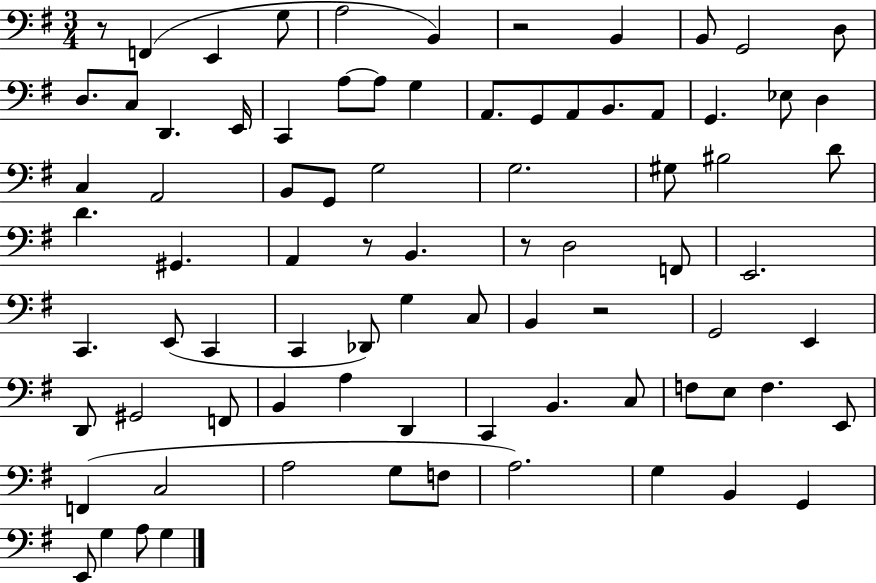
R/e F2/q E2/q G3/e A3/h B2/q R/h B2/q B2/e G2/h D3/e D3/e. C3/e D2/q. E2/s C2/q A3/e A3/e G3/q A2/e. G2/e A2/e B2/e. A2/e G2/q. Eb3/e D3/q C3/q A2/h B2/e G2/e G3/h G3/h. G#3/e B#3/h D4/e D4/q. G#2/q. A2/q R/e B2/q. R/e D3/h F2/e E2/h. C2/q. E2/e C2/q C2/q Db2/e G3/q C3/e B2/q R/h G2/h E2/q D2/e G#2/h F2/e B2/q A3/q D2/q C2/q B2/q. C3/e F3/e E3/e F3/q. E2/e F2/q C3/h A3/h G3/e F3/e A3/h. G3/q B2/q G2/q E2/e G3/q A3/e G3/q